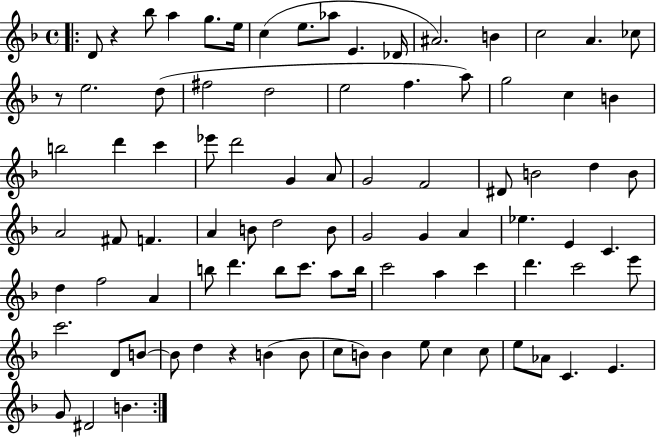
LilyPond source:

{
  \clef treble
  \time 4/4
  \defaultTimeSignature
  \key f \major
  \repeat volta 2 { \bar ".|:" d'8 r4 bes''8 a''4 g''8. e''16 | c''4( e''8. aes''8 e'4. des'16 | ais'2.) b'4 | c''2 a'4. ces''8 | \break r8 e''2. d''8( | fis''2 d''2 | e''2 f''4. a''8) | g''2 c''4 b'4 | \break b''2 d'''4 c'''4 | ees'''8 d'''2 g'4 a'8 | g'2 f'2 | dis'8 b'2 d''4 b'8 | \break a'2 fis'8 f'4. | a'4 b'8 d''2 b'8 | g'2 g'4 a'4 | ees''4. e'4 c'4. | \break d''4 f''2 a'4 | b''8 d'''4. b''8 c'''8. a''8 b''16 | c'''2 a''4 c'''4 | d'''4. c'''2 e'''8 | \break c'''2. d'8 b'8~ | b'8 d''4 r4 b'4( b'8 | c''8 b'8) b'4 e''8 c''4 c''8 | e''8 aes'8 c'4. e'4. | \break g'8 dis'2 b'4. | }
}